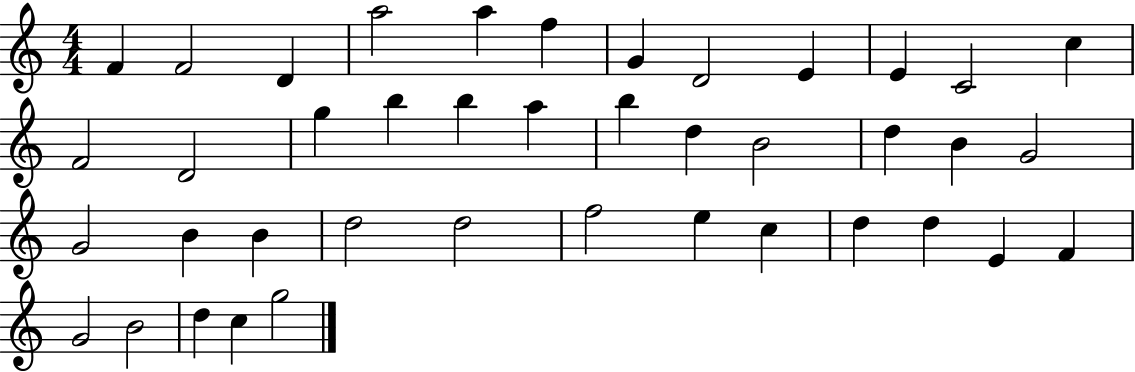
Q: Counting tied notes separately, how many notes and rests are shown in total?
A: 41